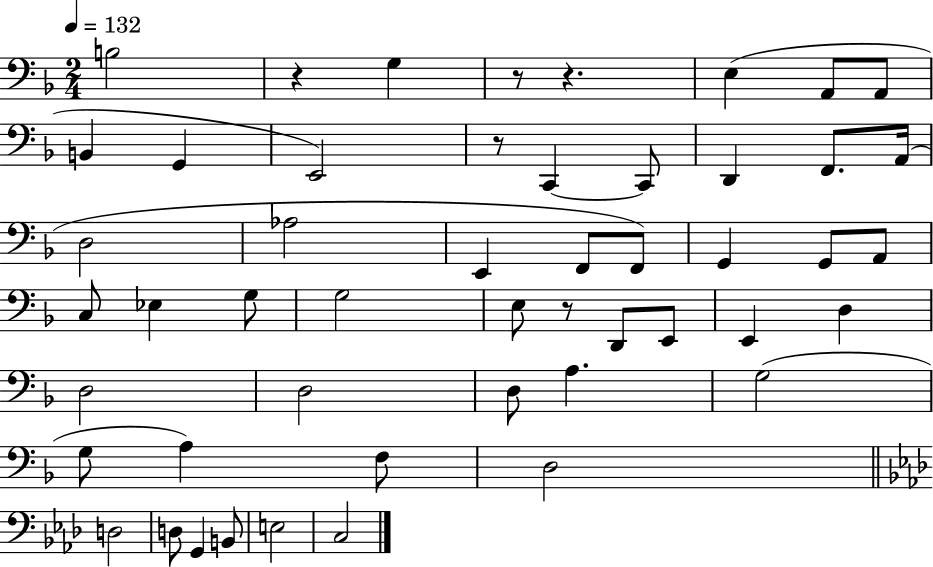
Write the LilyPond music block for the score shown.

{
  \clef bass
  \numericTimeSignature
  \time 2/4
  \key f \major
  \tempo 4 = 132
  b2 | r4 g4 | r8 r4. | e4( a,8 a,8 | \break b,4 g,4 | e,2) | r8 c,4~ c,8 | d,4 f,8. a,16( | \break d2 | aes2 | e,4 f,8 f,8) | g,4 g,8 a,8 | \break c8 ees4 g8 | g2 | e8 r8 d,8 e,8 | e,4 d4 | \break d2 | d2 | d8 a4. | g2( | \break g8 a4) f8 | d2 | \bar "||" \break \key aes \major d2 | d8 g,4 b,8 | e2 | c2 | \break \bar "|."
}